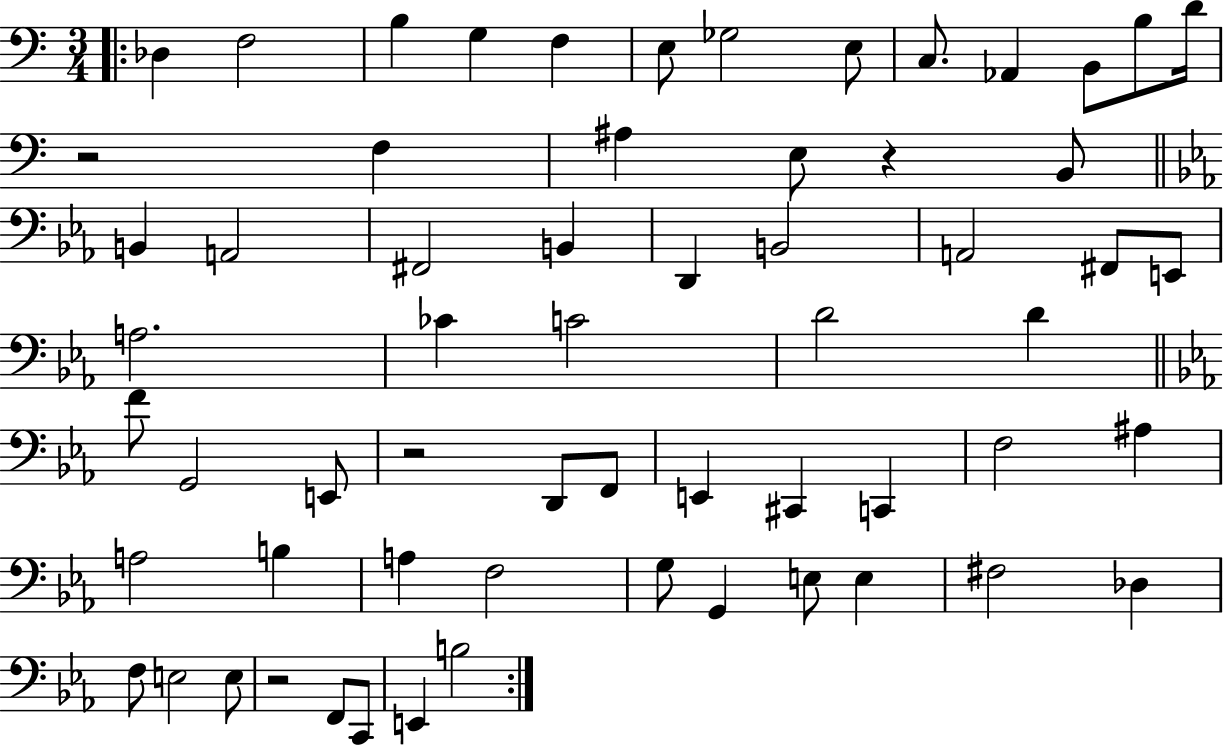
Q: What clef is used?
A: bass